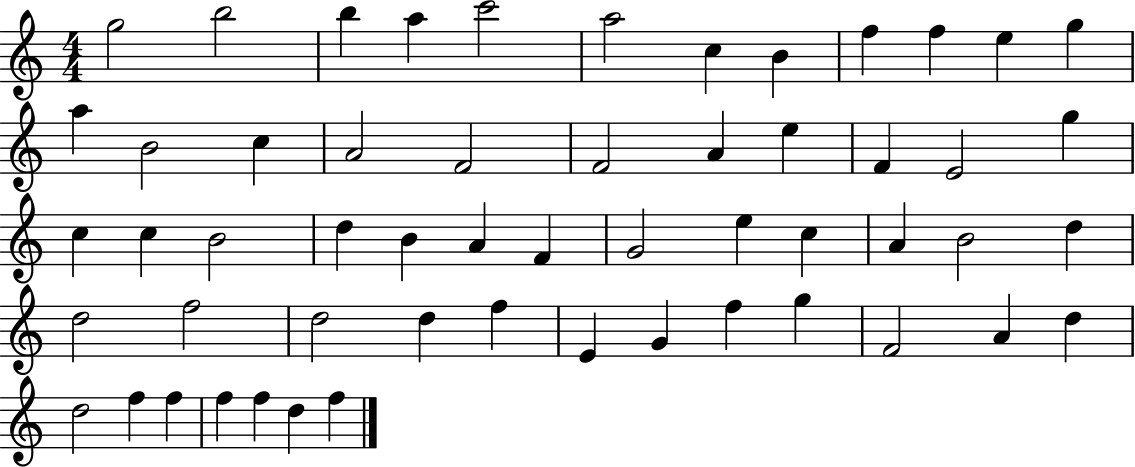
{
  \clef treble
  \numericTimeSignature
  \time 4/4
  \key c \major
  g''2 b''2 | b''4 a''4 c'''2 | a''2 c''4 b'4 | f''4 f''4 e''4 g''4 | \break a''4 b'2 c''4 | a'2 f'2 | f'2 a'4 e''4 | f'4 e'2 g''4 | \break c''4 c''4 b'2 | d''4 b'4 a'4 f'4 | g'2 e''4 c''4 | a'4 b'2 d''4 | \break d''2 f''2 | d''2 d''4 f''4 | e'4 g'4 f''4 g''4 | f'2 a'4 d''4 | \break d''2 f''4 f''4 | f''4 f''4 d''4 f''4 | \bar "|."
}